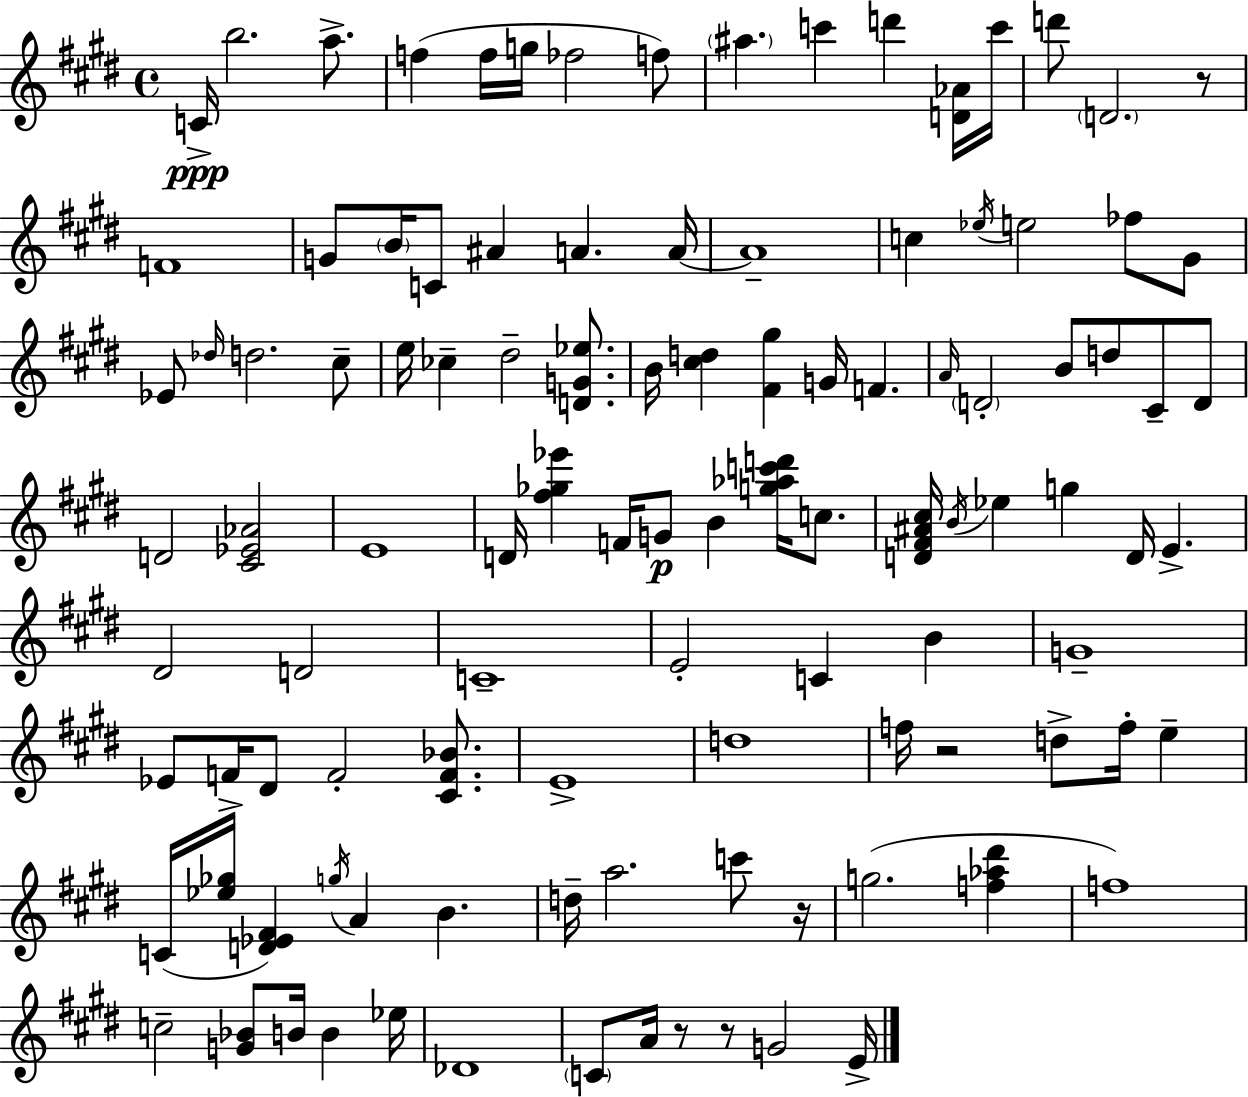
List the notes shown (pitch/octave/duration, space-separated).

C4/s B5/h. A5/e. F5/q F5/s G5/s Fb5/h F5/e A#5/q. C6/q D6/q [D4,Ab4]/s C6/s D6/e D4/h. R/e F4/w G4/e B4/s C4/e A#4/q A4/q. A4/s A4/w C5/q {Eb5/s} E5/h Fb5/e G#4/e Eb4/e {Db5/s} D5/h. C#5/e E5/s Cb5/q D#5/h [D4,G4,Eb5]/e. B4/s [C#5,D5]/q [F#4,G#5]/q G4/s F4/q. {A4/s} D4/h B4/e D5/e C#4/e D4/e D4/h [C#4,Eb4,Ab4]/h E4/w D4/s [F#5,Gb5,Eb6]/q F4/s G4/e B4/q [G5,Ab5,C6,D6]/s C5/e. [D4,F#4,A#4,C#5]/s {B4/s} Eb5/q G5/q D4/s E4/q. D#4/h D4/h C4/w E4/h C4/q B4/q G4/w Eb4/e F4/s D#4/e F4/h [C#4,F4,Bb4]/e. E4/w D5/w F5/s R/h D5/e F5/s E5/q C4/s [Eb5,Gb5]/s [D4,Eb4,F#4]/q {G5/s} A4/q B4/q. D5/s A5/h. C6/e R/s G5/h. [F5,Ab5,D#6]/q F5/w C5/h [G4,Bb4]/e B4/s B4/q Eb5/s Db4/w C4/e A4/s R/e R/e G4/h E4/s